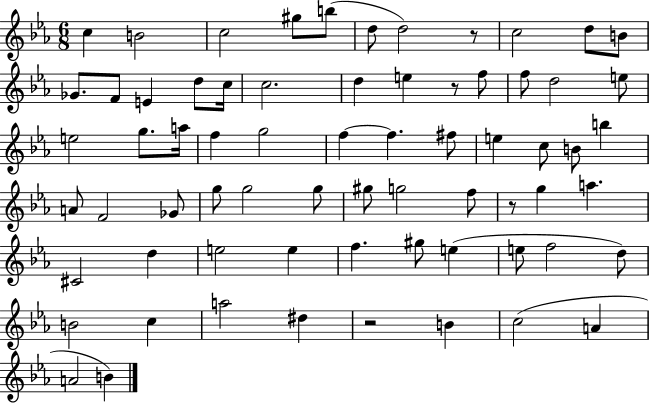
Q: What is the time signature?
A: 6/8